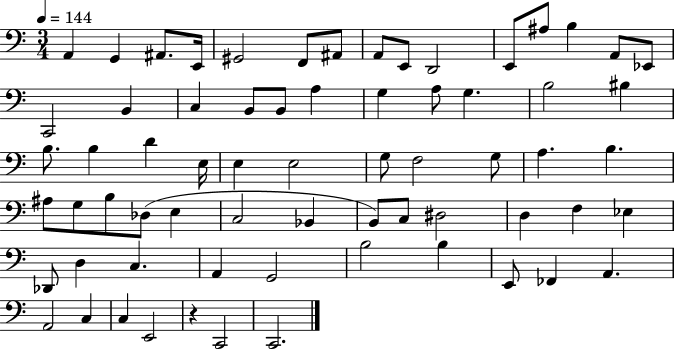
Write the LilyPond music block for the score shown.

{
  \clef bass
  \numericTimeSignature
  \time 3/4
  \key c \major
  \tempo 4 = 144
  a,4 g,4 ais,8. e,16 | gis,2 f,8 ais,8 | a,8 e,8 d,2 | e,8 ais8 b4 a,8 ees,8 | \break c,2 b,4 | c4 b,8 b,8 a4 | g4 a8 g4. | b2 bis4 | \break b8. b4 d'4 e16 | e4 e2 | g8 f2 g8 | a4. b4. | \break ais8 g8 b8 des8( e4 | c2 bes,4 | b,8) c8 dis2 | d4 f4 ees4 | \break des,8 d4 c4. | a,4 g,2 | b2 b4 | e,8 fes,4 a,4. | \break a,2 c4 | c4 e,2 | r4 c,2 | c,2. | \break \bar "|."
}